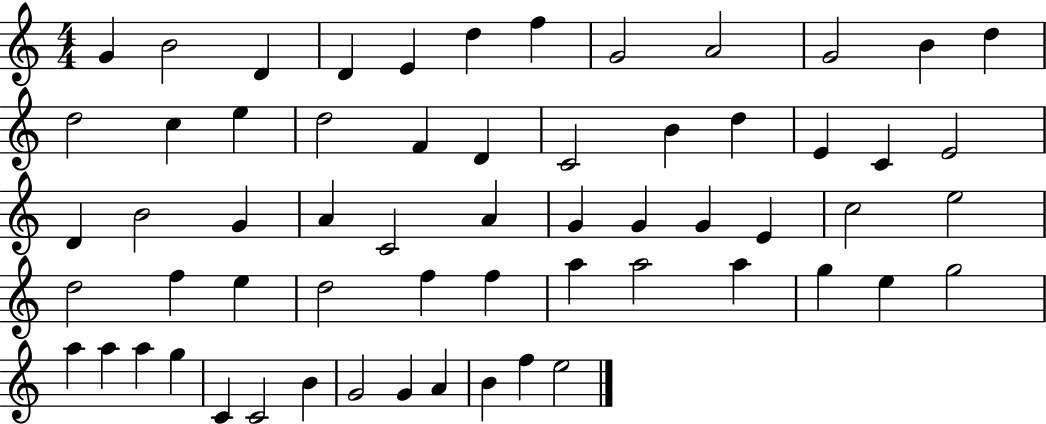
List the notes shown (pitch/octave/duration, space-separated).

G4/q B4/h D4/q D4/q E4/q D5/q F5/q G4/h A4/h G4/h B4/q D5/q D5/h C5/q E5/q D5/h F4/q D4/q C4/h B4/q D5/q E4/q C4/q E4/h D4/q B4/h G4/q A4/q C4/h A4/q G4/q G4/q G4/q E4/q C5/h E5/h D5/h F5/q E5/q D5/h F5/q F5/q A5/q A5/h A5/q G5/q E5/q G5/h A5/q A5/q A5/q G5/q C4/q C4/h B4/q G4/h G4/q A4/q B4/q F5/q E5/h